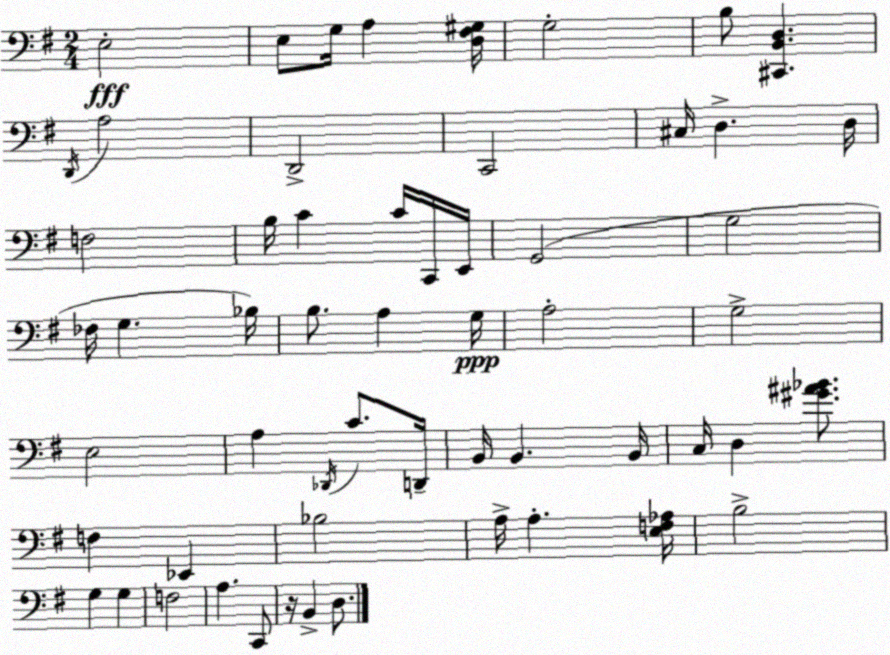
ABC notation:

X:1
T:
M:2/4
L:1/8
K:G clef=bass
!fff!.E,4 | E, G,/2 A,2 [D,F,^G,]/2 | .G,4 | B, [^C,,B,,D,]3 |
{/D,,/2} A,4 | !accent!D,,4 | C,,4 | ^C,/2 !accent!D,3 D,/2 |
=F,4 | B,/2 C2 C/2 C,,/2 E,,/2 | (G,,4 | G,4 |
_F,/2 G,3 _B,/2) | B,3/2 A,2 !ppp!G,/2 | .A,4 | !accent!G,4 |
E,4 | A,2 {/_D,,/2} C3/2 !tenuto!=D,,/2 | B,,/2 B,,3 B,,/2 | C,/2 D,2 [^G^A_B]3/2 |
=F,2 _E,,2 | _B,4 | !accent!A,/2 .A,3 [E,=F,_A,]/2 | !accent!B,4 |
G,2 G,2 | =F,4 | A,3 C,, | z/2 !accent!B,,2 D,3/2 |]